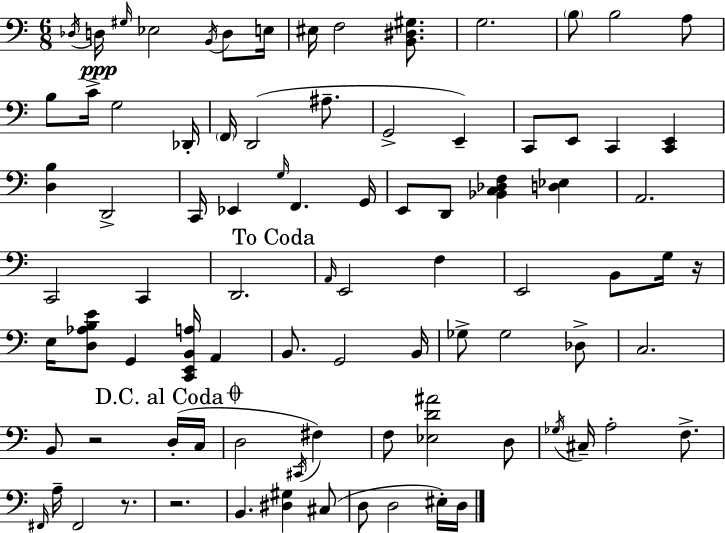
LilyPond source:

{
  \clef bass
  \numericTimeSignature
  \time 6/8
  \key a \minor
  \acciaccatura { des16 }\ppp d16 \grace { gis16 } ees2 \acciaccatura { b,16 } d8 e16 | eis16 f2 <b, dis gis>8. | g2. | \parenthesize b8 b2 a8 | \break b8 c'16-> g2 des,16-. | \parenthesize f,16 d,2( ais8.-- | g,2-> e,4--) | c,8 e,8 c,4 <c, e,>4 | \break <d b>4 d,2-> | c,16 ees,4 \grace { g16 } f,4. g,16 | e,8 d,8 <bes, c des f>4 <d ees>4 | a,2. | \break c,2 c,4 | d,2. | \once \override Score.RehearsalMark.break-visibility = #begin-of-line-invisible \once \override Score.RehearsalMark.self-alignment-X = #RIGHT \mark "To Coda" \grace { a,16 } e,2 f4 | e,2 b,8 g16 r16 | \break e16 <d aes b e'>8 g,4 <c, e, b, a>16 a,4 | b,8. g,2 b,16 | ges8-> ges2 des8-> | c2. | \break b,8 r2 d16-.( c16 | \once \override Score.RehearsalMark.break-visibility = #begin-of-line-invisible \once \override Score.RehearsalMark.self-alignment-X = #RIGHT \mark "D.C. al Coda" <>^\markup { \musicglyph "scripts.coda" } d2 \acciaccatura { cis,16 }) fis4 | f8 <ees d' ais'>2 d8 | \acciaccatura { ges16 } cis16-- a2-. f8.-> | \break \grace { fis,16 } a16-- fis,2 r8. | r2. | b,4. <dis gis>4 cis8( | d8 d2 eis16-.) d16 | \break \bar "|."
}